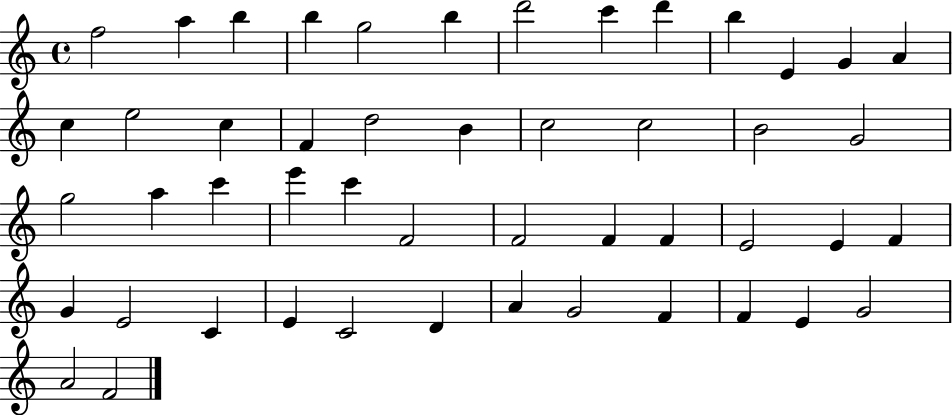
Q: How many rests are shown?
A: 0